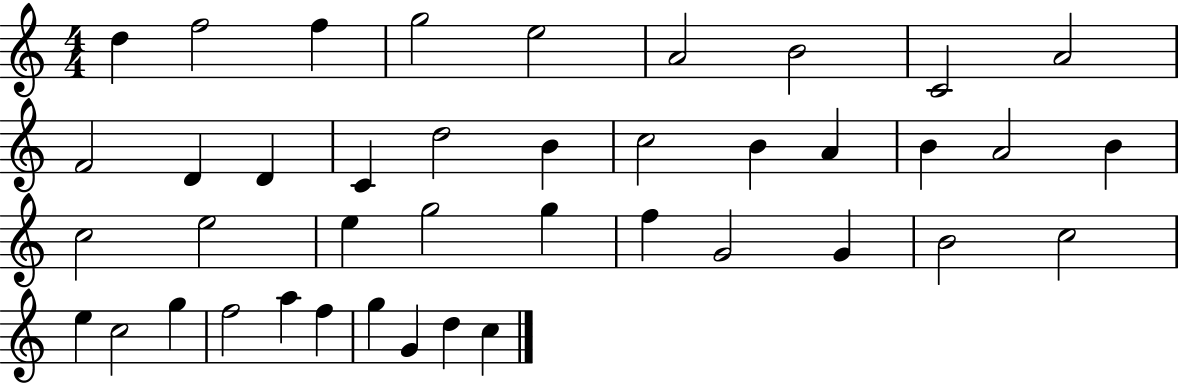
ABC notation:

X:1
T:
M:4/4
L:1/8
K:C
d2 f4 f2 | g4 e4 | A4 B4 | C4 A4 |
F4 D2 D2 | C2 d4 B2 | c4 B2 A2 | B2 A4 B2 |
c4 e4 | e2 g4 g2 | f2 G4 G2 | B4 c4 |
e2 c4 g2 | f4 a2 f2 | g2 G2 d2 c2 |]